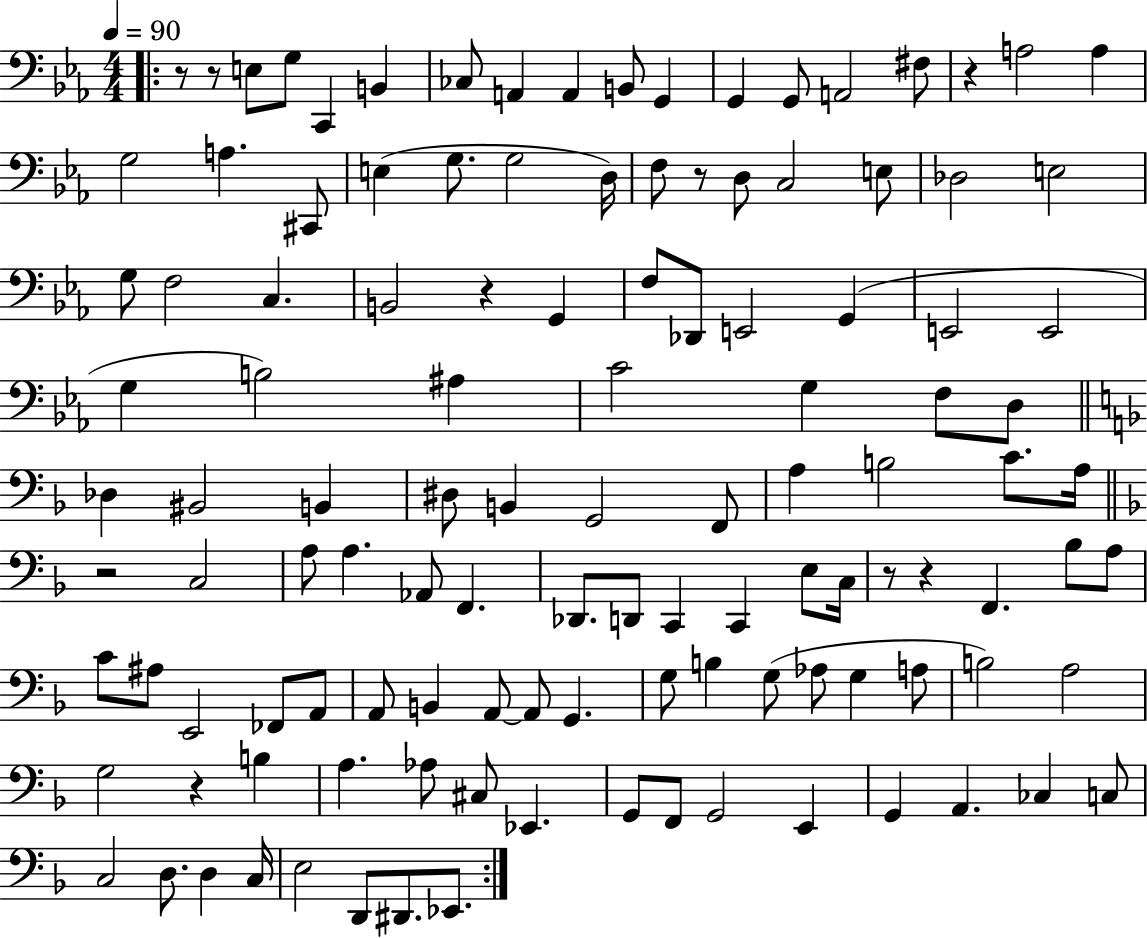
R/e R/e E3/e G3/e C2/q B2/q Cb3/e A2/q A2/q B2/e G2/q G2/q G2/e A2/h F#3/e R/q A3/h A3/q G3/h A3/q. C#2/e E3/q G3/e. G3/h D3/s F3/e R/e D3/e C3/h E3/e Db3/h E3/h G3/e F3/h C3/q. B2/h R/q G2/q F3/e Db2/e E2/h G2/q E2/h E2/h G3/q B3/h A#3/q C4/h G3/q F3/e D3/e Db3/q B#2/h B2/q D#3/e B2/q G2/h F2/e A3/q B3/h C4/e. A3/s R/h C3/h A3/e A3/q. Ab2/e F2/q. Db2/e. D2/e C2/q C2/q E3/e C3/s R/e R/q F2/q. Bb3/e A3/e C4/e A#3/e E2/h Fb2/e A2/e A2/e B2/q A2/e A2/e G2/q. G3/e B3/q G3/e Ab3/e G3/q A3/e B3/h A3/h G3/h R/q B3/q A3/q. Ab3/e C#3/e Eb2/q. G2/e F2/e G2/h E2/q G2/q A2/q. Cb3/q C3/e C3/h D3/e. D3/q C3/s E3/h D2/e D#2/e. Eb2/e.